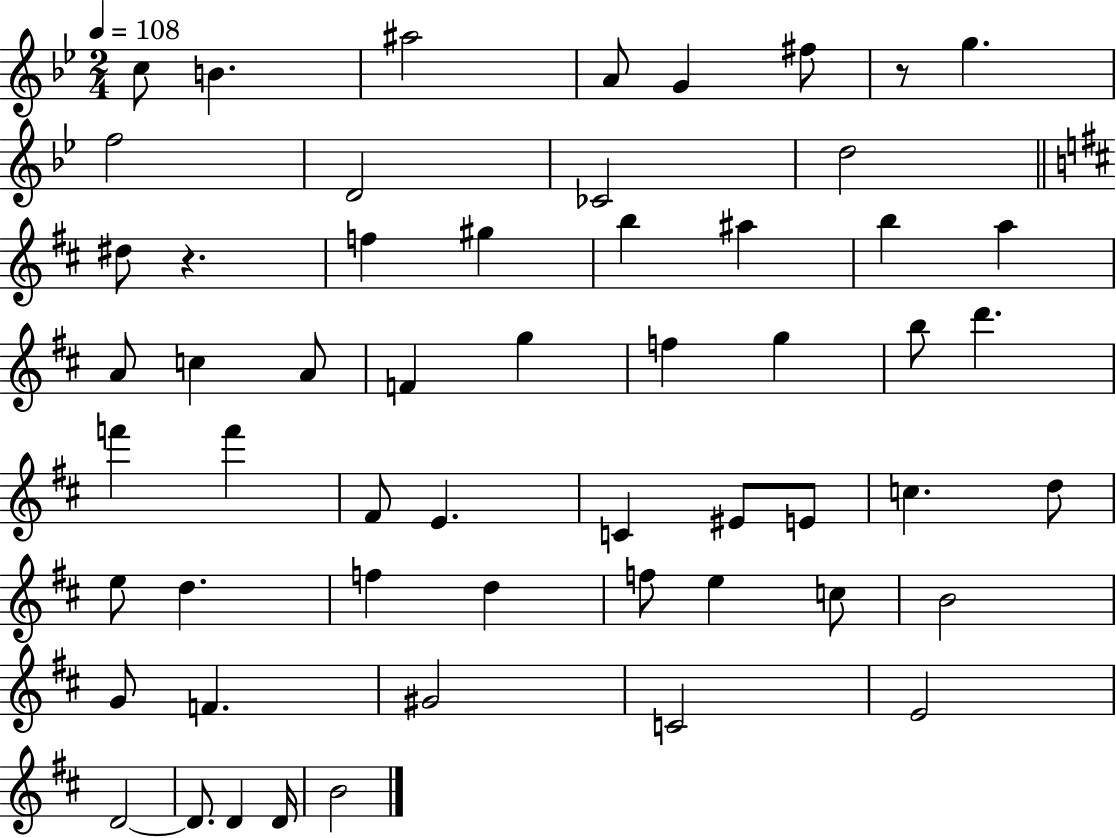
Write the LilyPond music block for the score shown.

{
  \clef treble
  \numericTimeSignature
  \time 2/4
  \key bes \major
  \tempo 4 = 108
  c''8 b'4. | ais''2 | a'8 g'4 fis''8 | r8 g''4. | \break f''2 | d'2 | ces'2 | d''2 | \break \bar "||" \break \key d \major dis''8 r4. | f''4 gis''4 | b''4 ais''4 | b''4 a''4 | \break a'8 c''4 a'8 | f'4 g''4 | f''4 g''4 | b''8 d'''4. | \break f'''4 f'''4 | fis'8 e'4. | c'4 eis'8 e'8 | c''4. d''8 | \break e''8 d''4. | f''4 d''4 | f''8 e''4 c''8 | b'2 | \break g'8 f'4. | gis'2 | c'2 | e'2 | \break d'2~ | d'8. d'4 d'16 | b'2 | \bar "|."
}